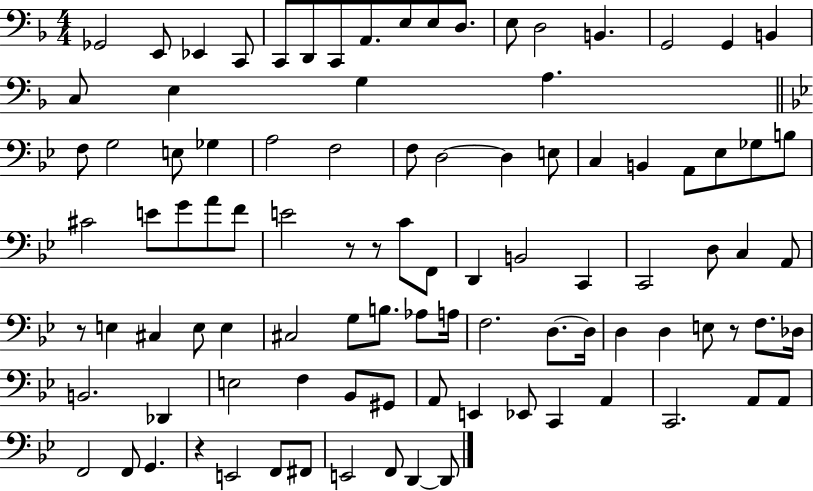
Gb2/h E2/e Eb2/q C2/e C2/e D2/e C2/e A2/e. E3/e E3/e D3/e. E3/e D3/h B2/q. G2/h G2/q B2/q C3/e E3/q G3/q A3/q. F3/e G3/h E3/e Gb3/q A3/h F3/h F3/e D3/h D3/q E3/e C3/q B2/q A2/e Eb3/e Gb3/e B3/e C#4/h E4/e G4/e A4/e F4/e E4/h R/e R/e C4/e F2/e D2/q B2/h C2/q C2/h D3/e C3/q A2/e R/e E3/q C#3/q E3/e E3/q C#3/h G3/e B3/e. Ab3/e A3/s F3/h. D3/e. D3/s D3/q D3/q E3/e R/e F3/e. Db3/s B2/h. Db2/q E3/h F3/q Bb2/e G#2/e A2/e E2/q Eb2/e C2/q A2/q C2/h. A2/e A2/e F2/h F2/e G2/q. R/q E2/h F2/e F#2/e E2/h F2/e D2/q D2/e